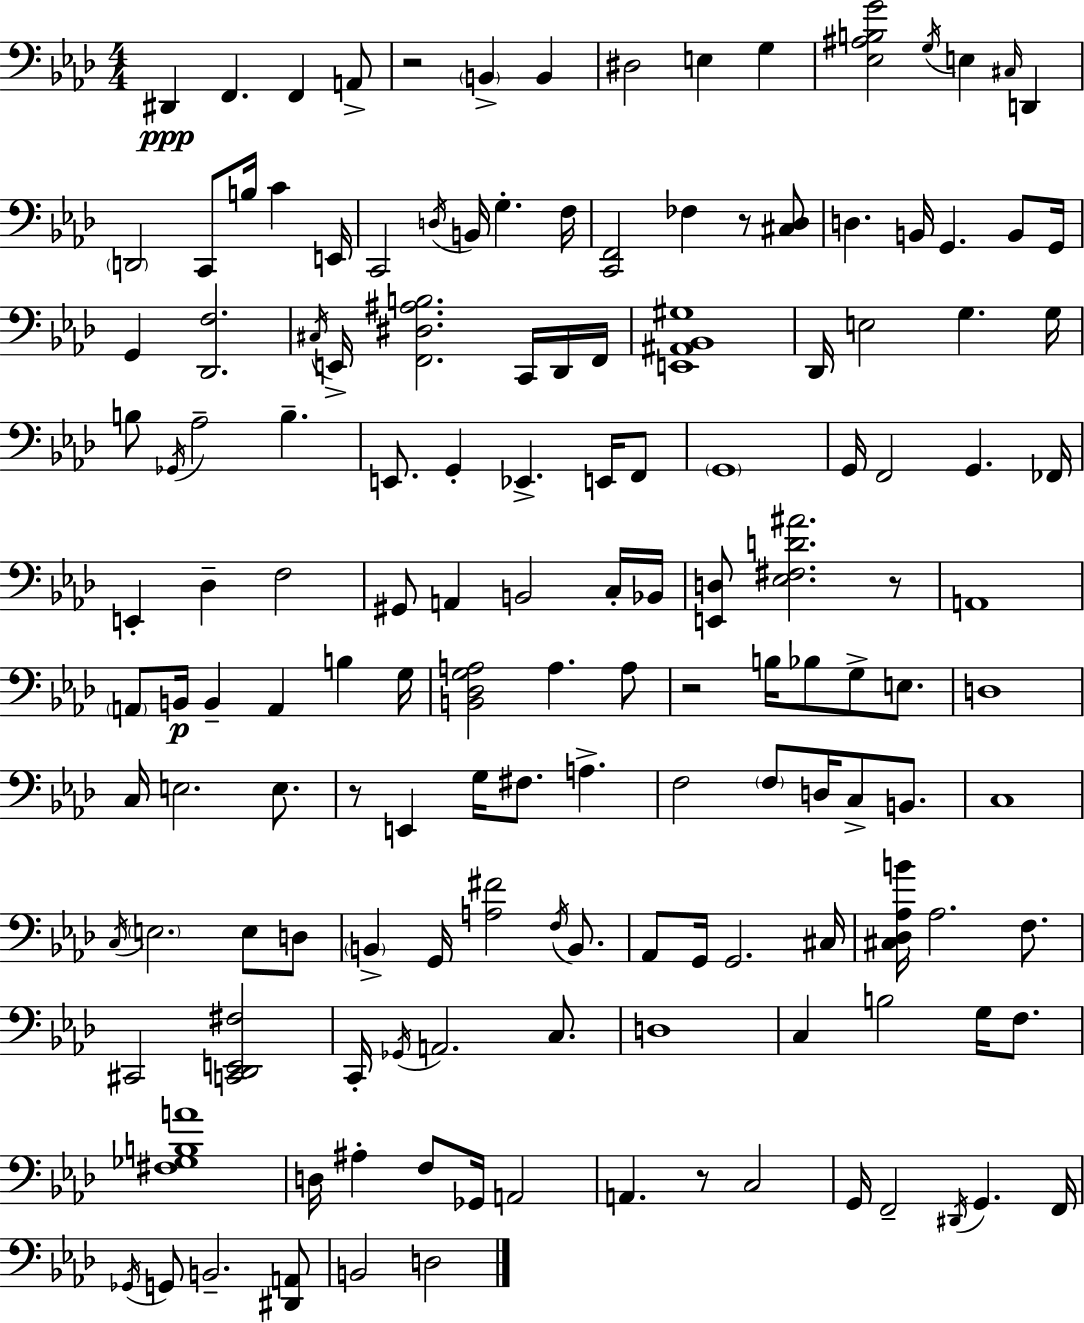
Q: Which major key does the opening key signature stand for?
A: Ab major